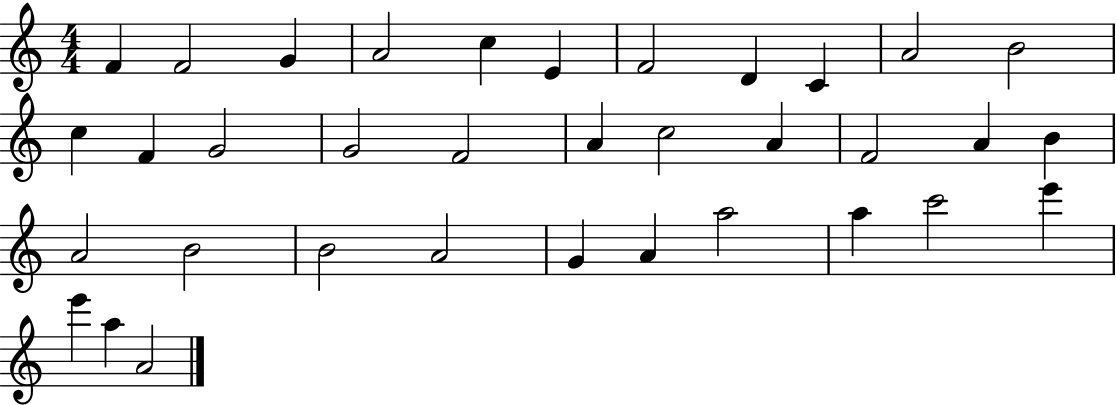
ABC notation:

X:1
T:
M:4/4
L:1/8
K:C
F2 F4 G2 | A4 c2 E2 | F4 D2 C2 | A4 B4 |
c2 F2 G4 | G4 F4 | A2 c4 A2 | F4 A2 B2 |
A4 B4 | B4 A4 | G2 A2 a4 | a2 c'4 e'2 |
e'2 a2 A4 |]